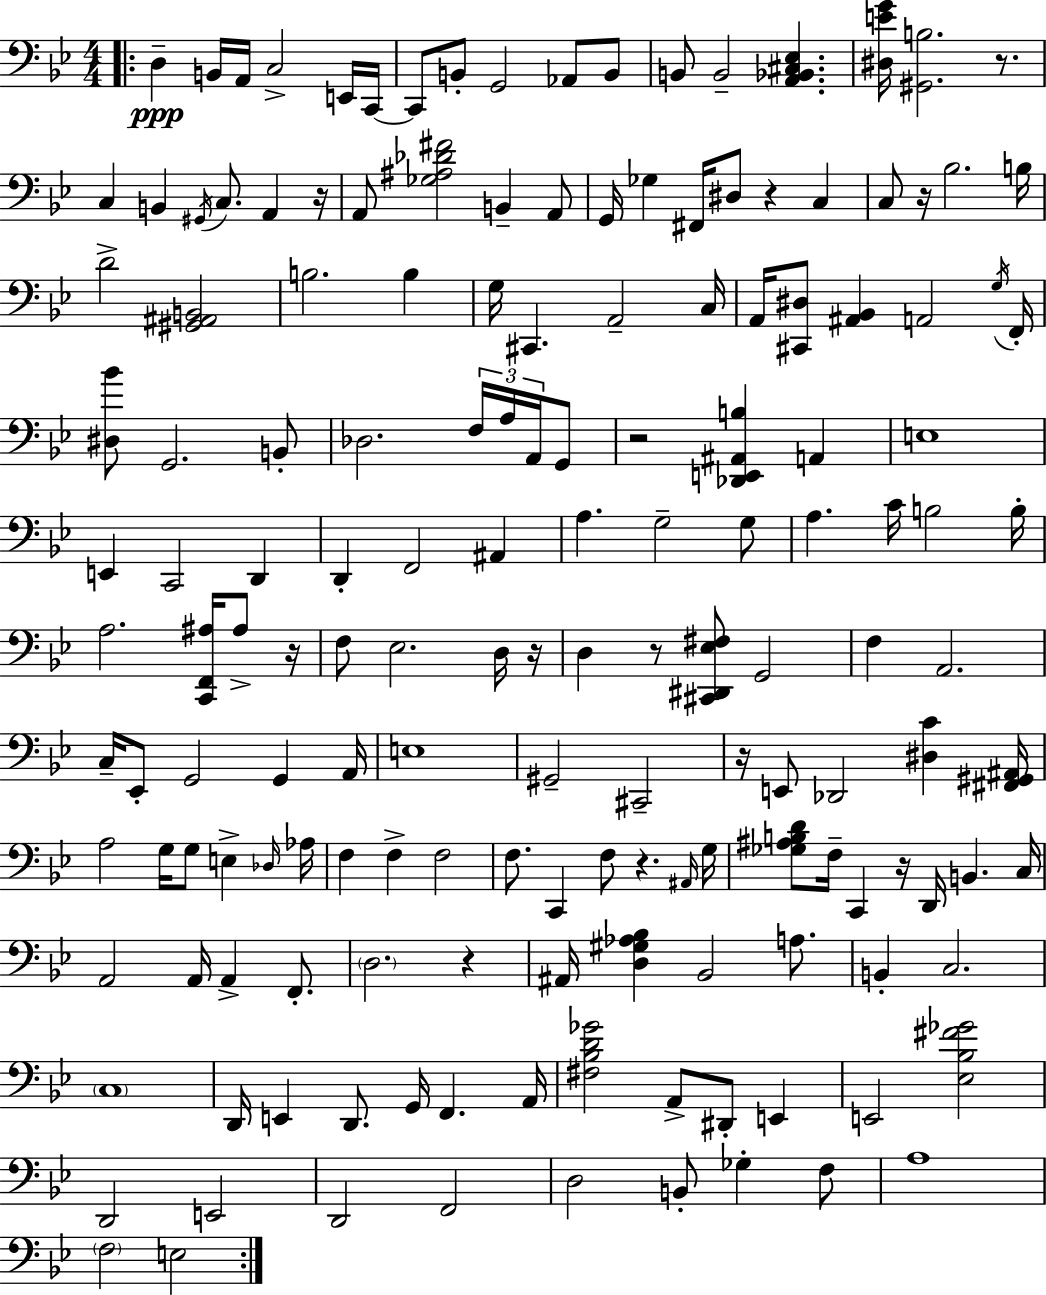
X:1
T:
M:4/4
L:1/8
K:Gm clef=bass
|: !ppp!!tenuto!D,2 =B,,/2 A,,/2 !accent!C,4 =E,,/2 C,,/2- | C,, .=B,, G,,4 _A,, =B,, | =B,, !tenuto!=B,,4 [A,,_B,,^C,E,]3 | [^D,=EG]/2 [^G,,=B,]6 z3/2 |
C,2 =B,,2 {/^G,,/2} C,3/2 A,,2 z/2 | A,, [_G,^A,_D^F]4 !tenuto!=B,,2 =A,, | G,,/2 _G,2 ^F,,/2 ^D, z2 C,2 | C, z/2 B,6 =B,/2 |
!accent!D4 [^G,,^A,,=B,,]4 | =B,6 =B,2 | G,/2 ^C,,3 !tenuto!A,,4 =C,/2 | A,,/2 [^C,,^D,] [^A,,B,,]2 =A,,4 {/G,/2} .F,,/2 |
[^D,B] G,,6 .=B,, | _D,6 (3F,/2 A,/2 A,,/2 G,, | z4 [_D,,=E,,^A,,=B,]2 =A,,2 | =E,8 |
=E,,2 C,,4 D,,2 | .D,,2 F,,4 ^A,,2 | A,3 !tenuto!G,4 G, | A,3 C/2 =B,4 .=B,/2 |
A,6 [C,,F,,^A,]/2 !accent!^A, z/2 | F, E,6 D,/2 z/2 | D,2 z [^C,,^D,,E,^F,] G,,4 | F,2 A,,6 |
!tenuto!C,/2 .E,, G,,4 G,,2 A,,/2 | =E,8 | !tenuto!^G,,4 !tenuto!^C,,4 | z/2 =E,, _D,,4 [^D,C]2 [^F,,^G,,^A,,]/2 |
A,4 G,/2 G, !accent!=E,2 {_D,/2} _A,/2 | F,2 !accent!F,2 F,4 | F,3/2 C,,2 F, z3 {^A,,/2} G,/2 | [_G,^A,=B,D] !tenuto!F,/2 C,,2 z/2 D,,/2 =B,,3 C,/2 |
A,,4 A,,/2 !accent!A,,2 .F,,3/2 | D,6 z2 | ^A,,/2 [D,^G,_A,B,]2 B,,4 =A,3/2 | .=B,,2 C,6 |
C,8 | D,,/2 =E,,2 D,,3/2 G,,/2 F,,3 A,,/2 | [^F,B,D_G]4 !accent!A,, .^D,, =E,,2 | =E,,4 [_E,B,^F_G]4 |
D,,4 =E,,4 | D,,4 F,,4 | D,4 .=B,, ._G,2 F, | A,8 |
F,4 =E,4 :|